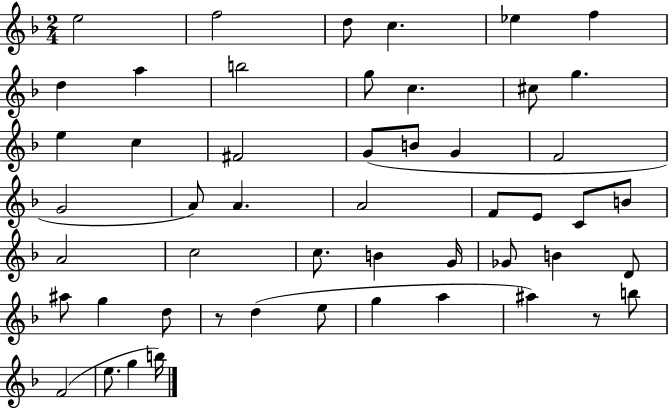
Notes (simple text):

E5/h F5/h D5/e C5/q. Eb5/q F5/q D5/q A5/q B5/h G5/e C5/q. C#5/e G5/q. E5/q C5/q F#4/h G4/e B4/e G4/q F4/h G4/h A4/e A4/q. A4/h F4/e E4/e C4/e B4/e A4/h C5/h C5/e. B4/q G4/s Gb4/e B4/q D4/e A#5/e G5/q D5/e R/e D5/q E5/e G5/q A5/q A#5/q R/e B5/e F4/h E5/e. G5/q B5/s